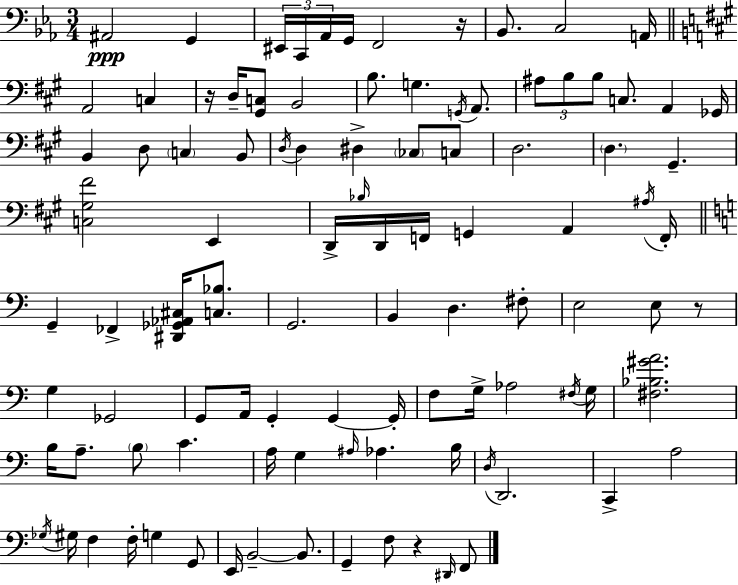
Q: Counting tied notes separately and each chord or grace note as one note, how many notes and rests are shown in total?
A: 100